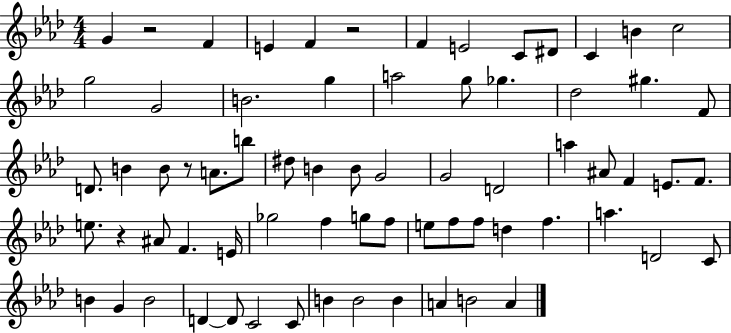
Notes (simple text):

G4/q R/h F4/q E4/q F4/q R/h F4/q E4/h C4/e D#4/e C4/q B4/q C5/h G5/h G4/h B4/h. G5/q A5/h G5/e Gb5/q. Db5/h G#5/q. F4/e D4/e. B4/q B4/e R/e A4/e. B5/e D#5/e B4/q B4/e G4/h G4/h D4/h A5/q A#4/e F4/q E4/e. F4/e. E5/e. R/q A#4/e F4/q. E4/s Gb5/h F5/q G5/e F5/e E5/e F5/e F5/e D5/q F5/q. A5/q. D4/h C4/e B4/q G4/q B4/h D4/q D4/e C4/h C4/e B4/q B4/h B4/q A4/q B4/h A4/q